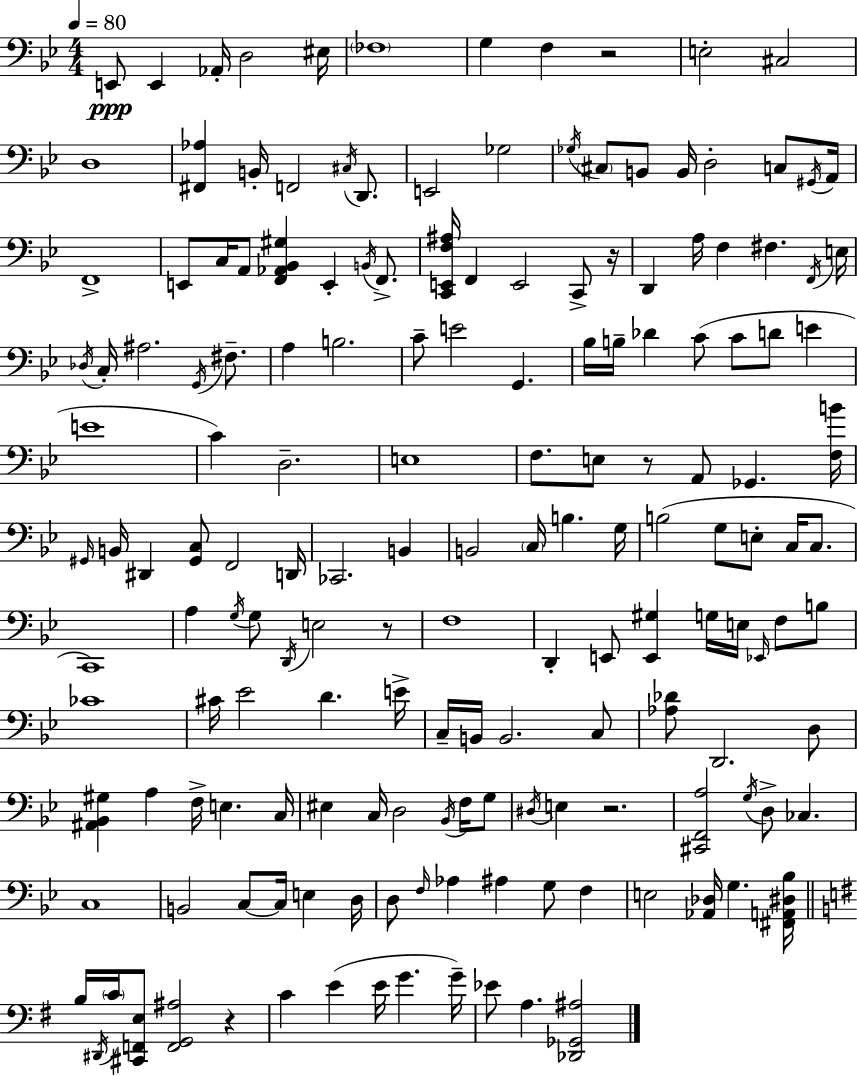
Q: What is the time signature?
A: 4/4